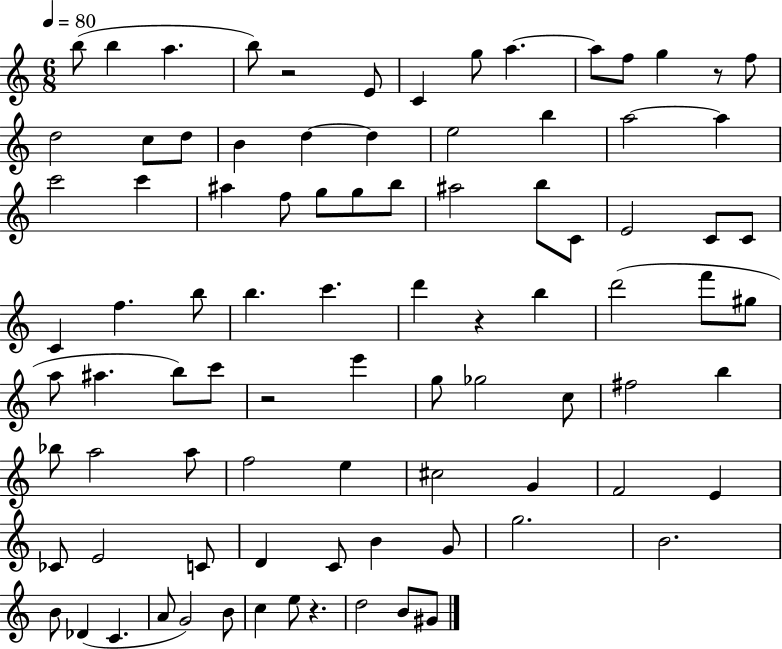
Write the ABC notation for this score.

X:1
T:
M:6/8
L:1/8
Q:1/4=80
K:C
(b b2 a3 | b) z4 E | C2 g a3- | a f g2 z f |
d4 c d | B2 d2- d2 | e4 b2 | a4- a2 |
c'4 c'2 | ^a2 f g g b | ^a4 b C | E4 C C |
C2 f3 b | b3 c'3 | d'2 z2 b2 | (d'4 f' ^g |
a ^a3 b) c' | z4 e'2 | g _g4 c | ^f4 b2 |
_b a4 a | f4 e2 | ^c4 G2 | F4 E2 |
_C E4 =C | D2 C B2 G | g6 | B6 |
B (_D2 C3 | A G4) B | c2 e z3 | d4 B ^G |]